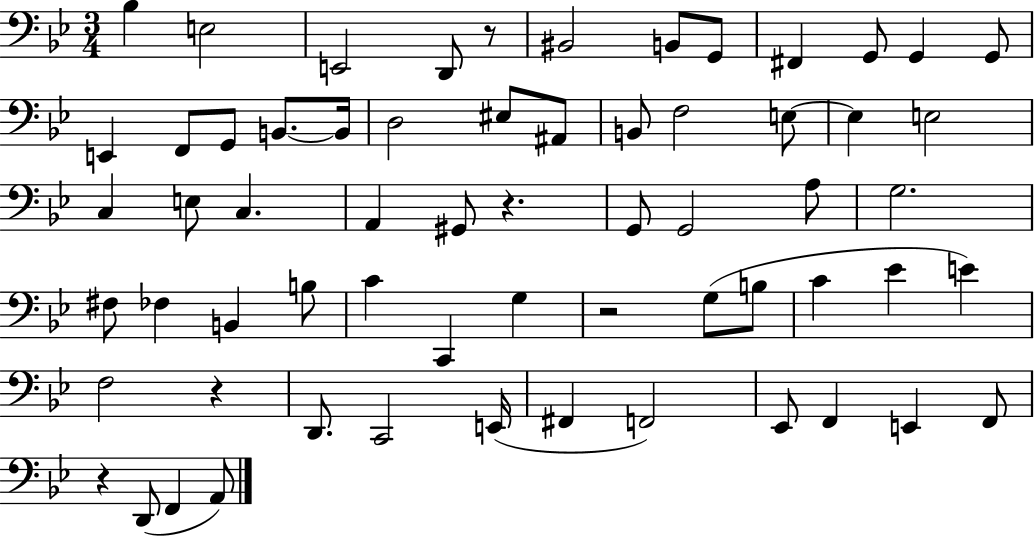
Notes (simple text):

Bb3/q E3/h E2/h D2/e R/e B#2/h B2/e G2/e F#2/q G2/e G2/q G2/e E2/q F2/e G2/e B2/e. B2/s D3/h E#3/e A#2/e B2/e F3/h E3/e E3/q E3/h C3/q E3/e C3/q. A2/q G#2/e R/q. G2/e G2/h A3/e G3/h. F#3/e Fb3/q B2/q B3/e C4/q C2/q G3/q R/h G3/e B3/e C4/q Eb4/q E4/q F3/h R/q D2/e. C2/h E2/s F#2/q F2/h Eb2/e F2/q E2/q F2/e R/q D2/e F2/q A2/e